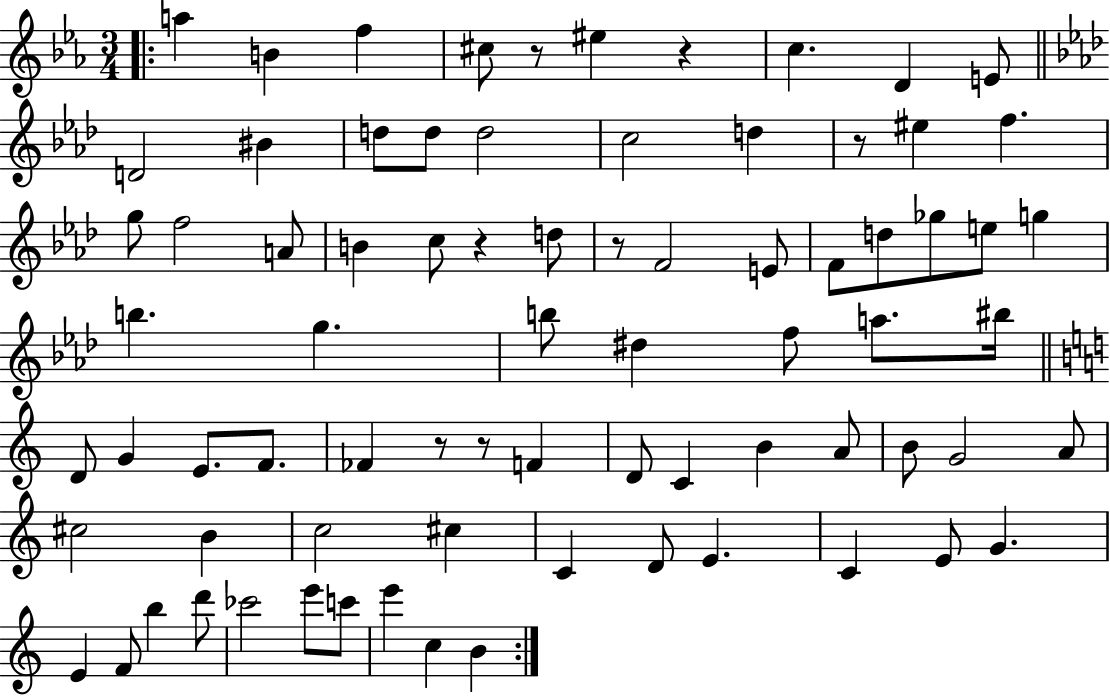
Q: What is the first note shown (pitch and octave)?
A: A5